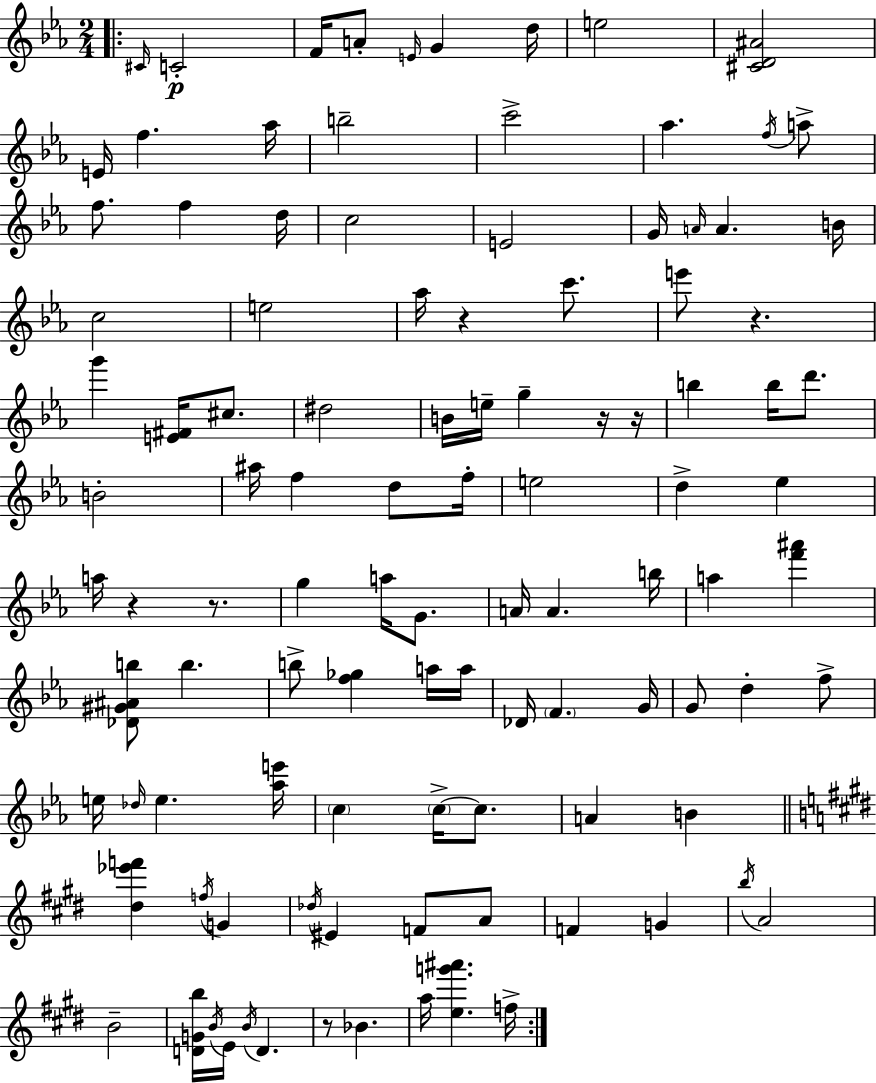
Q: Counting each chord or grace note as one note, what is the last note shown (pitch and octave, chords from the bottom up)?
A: F5